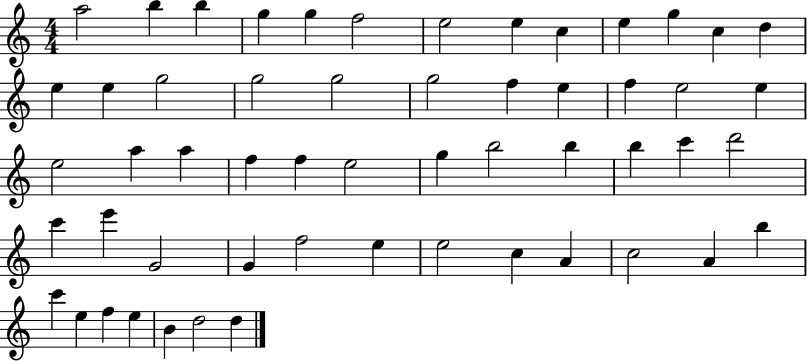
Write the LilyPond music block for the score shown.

{
  \clef treble
  \numericTimeSignature
  \time 4/4
  \key c \major
  a''2 b''4 b''4 | g''4 g''4 f''2 | e''2 e''4 c''4 | e''4 g''4 c''4 d''4 | \break e''4 e''4 g''2 | g''2 g''2 | g''2 f''4 e''4 | f''4 e''2 e''4 | \break e''2 a''4 a''4 | f''4 f''4 e''2 | g''4 b''2 b''4 | b''4 c'''4 d'''2 | \break c'''4 e'''4 g'2 | g'4 f''2 e''4 | e''2 c''4 a'4 | c''2 a'4 b''4 | \break c'''4 e''4 f''4 e''4 | b'4 d''2 d''4 | \bar "|."
}